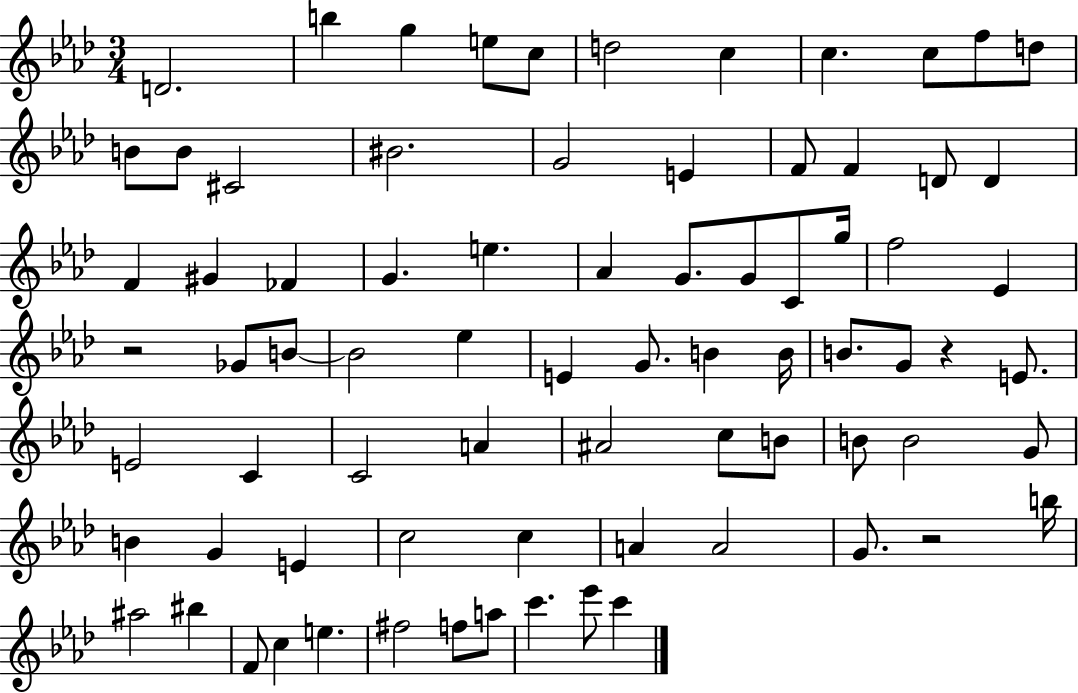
D4/h. B5/q G5/q E5/e C5/e D5/h C5/q C5/q. C5/e F5/e D5/e B4/e B4/e C#4/h B#4/h. G4/h E4/q F4/e F4/q D4/e D4/q F4/q G#4/q Fb4/q G4/q. E5/q. Ab4/q G4/e. G4/e C4/e G5/s F5/h Eb4/q R/h Gb4/e B4/e B4/h Eb5/q E4/q G4/e. B4/q B4/s B4/e. G4/e R/q E4/e. E4/h C4/q C4/h A4/q A#4/h C5/e B4/e B4/e B4/h G4/e B4/q G4/q E4/q C5/h C5/q A4/q A4/h G4/e. R/h B5/s A#5/h B#5/q F4/e C5/q E5/q. F#5/h F5/e A5/e C6/q. Eb6/e C6/q